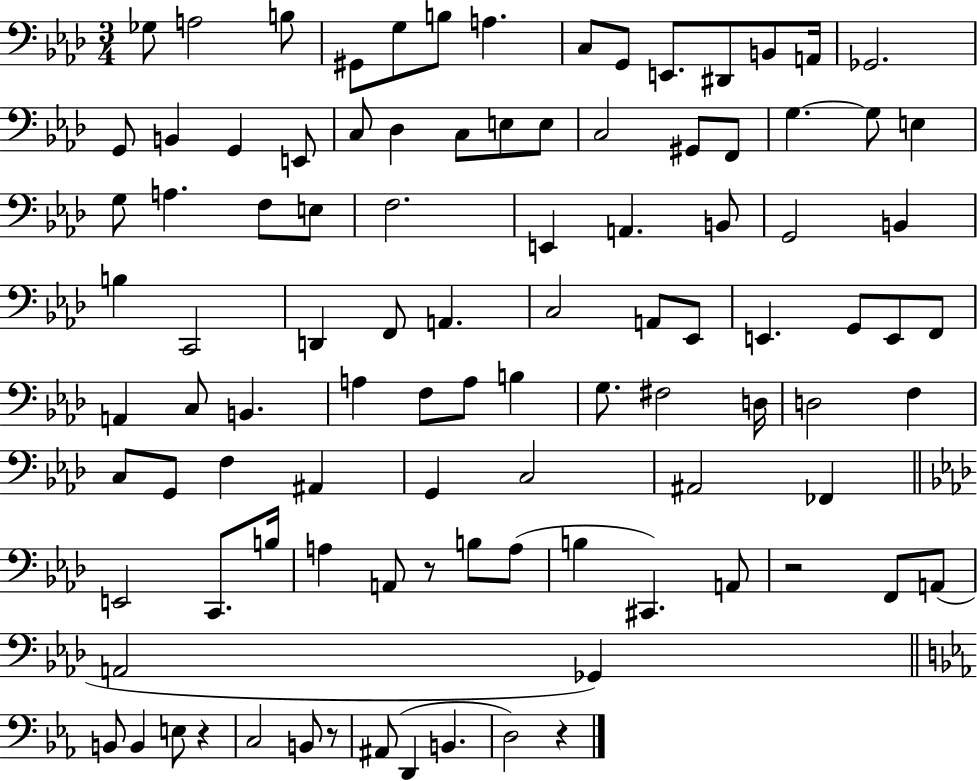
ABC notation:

X:1
T:
M:3/4
L:1/8
K:Ab clef=bass
_G, =A,4 =B, | ^G,, =G, =B, =A,3 | C, G,, =E,,3/2 ^D,, =B,, =A,,/2 | _G,,6 |
G,, =B,,2 G,,2 =E,, | C, D,2 C, =E, =E, | C,4 ^G,, F,, | G,3- G, =E,2 |
G, =A,3 F, =E, | F,6 | =E,,2 =A,,3 =B,, | G,,4 =B,,2 |
=B,2 C,,4 | =D,,2 F,, =A,,3 | C,4 =A,, E,, | =E,,3 G,, =E,, F,, |
=A,,2 C, =B,,3 | =A,2 F, =A, =B,2 | G,3/2 ^F,4 =D,/2 | =D,4 F,2 |
C, G,, F,2 ^A,,2 | G,,2 C,4 | ^A,,4 _F,,2 ||
K:Fm clef=bass
=E,,4 C,,3/2 =B,/2 | =A,2 =A,, z =B, (=A, | =B,2 ^C,,3) =A,, | z4 F,, (=A,, |
=A,,4 _G,,2) ||
K:Cm clef=bass
=B,, =B,,2 =E, z2 | C,4 =B,, z | (^A,, D,,2 =B,,3 | D,4) z2 |]